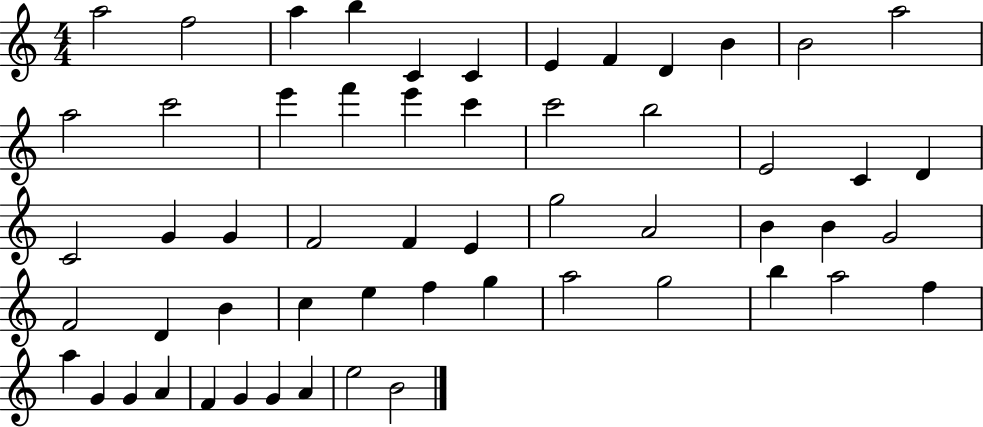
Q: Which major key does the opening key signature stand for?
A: C major